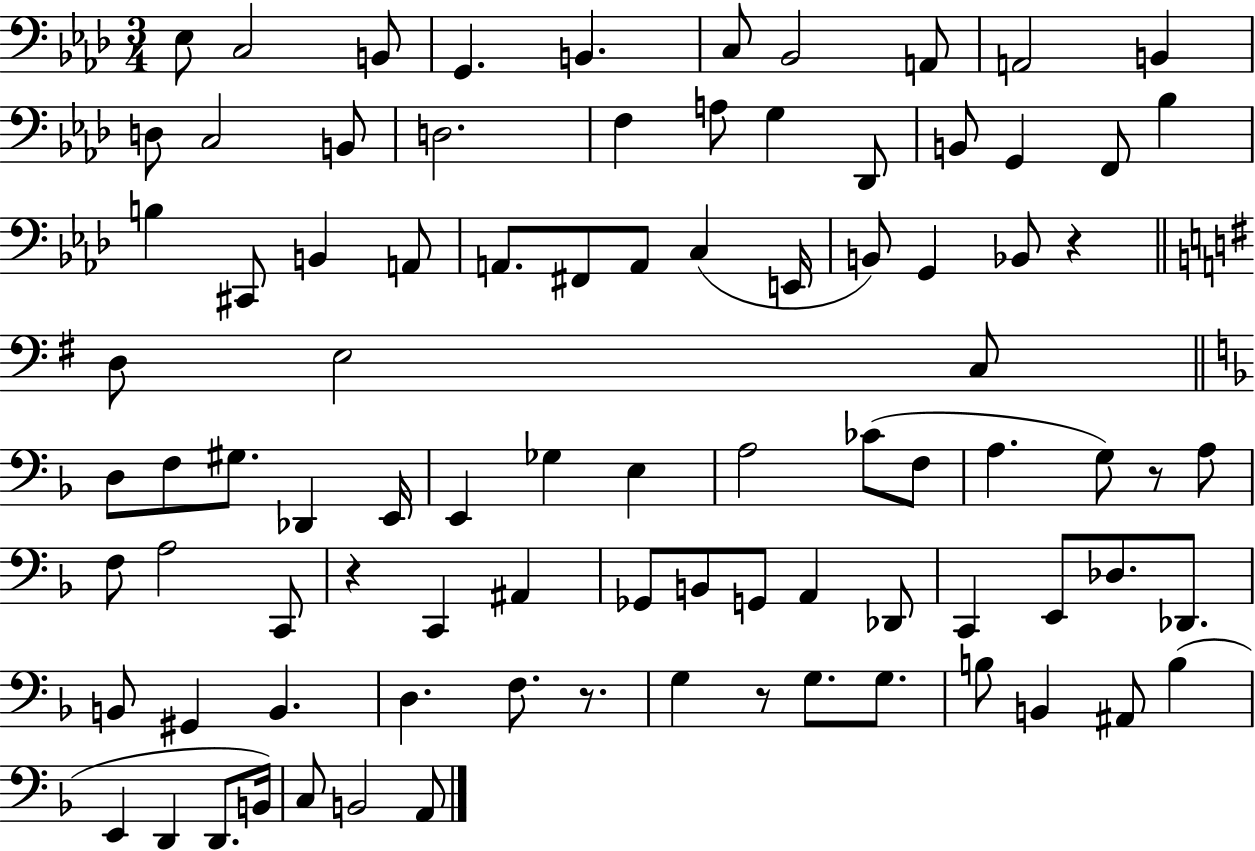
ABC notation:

X:1
T:
M:3/4
L:1/8
K:Ab clef=bass
E, C,4 =B,, | G,,3 =B,,3 | C, B,,4 =A,, | =A,,4 =B,,2 |
=D, C,4 =B,, | =D,6 | F,2 =A, G,2 D,, | =B,, G,,2 F,, _B,2 |
=B,2 ^C,, =B,,2 =A,, | =A,,3/2 ^F,, =A,, (C,2 =E,,/2 | =B,,) G,,2 _B,, z2 ||
K:Em clef=bass
D, E,4 C, ||
K:F clef=bass
D, F, ^G,3/2 _D,,2 E,,/2 | E,,2 _G,2 E,2 | A,4 (_C F, | A,3 G,) z A, |
F, A,4 C,, | z2 C,,2 ^A,,2 | _G,, =B,, =G,, A,,2 _D,, | C,,2 E,, _D,3/2 _D,,3/2 |
=B,, ^G,,2 =B,,3 | D,3 F,3/2 z3/2 | G,2 z G,3/2 G,3/2 | =B, =B,,2 ^A,, (=B,2 |
E,,2 D,,2 D,,3/2 =B,,/2) | C, =B,,4 A,, |]